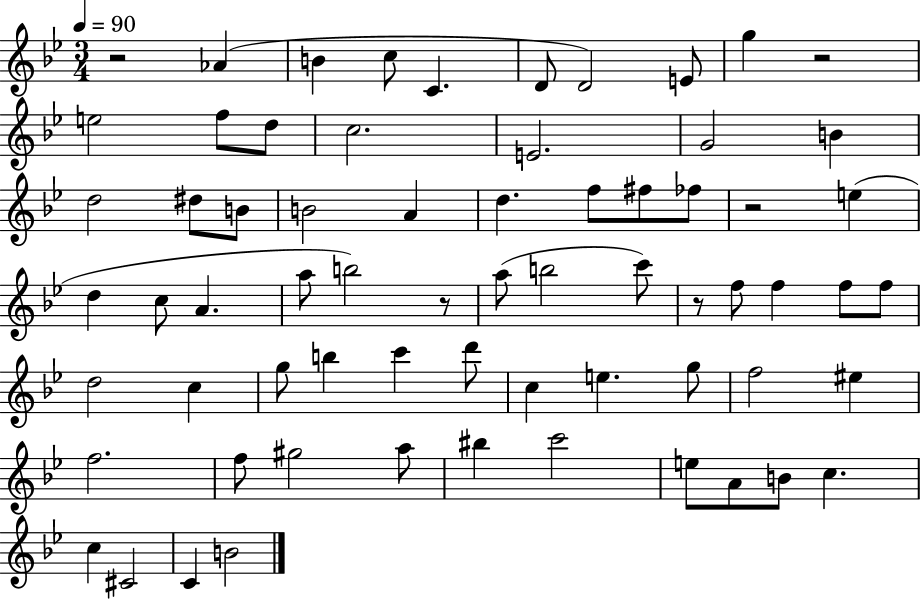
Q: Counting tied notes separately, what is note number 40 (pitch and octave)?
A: G5